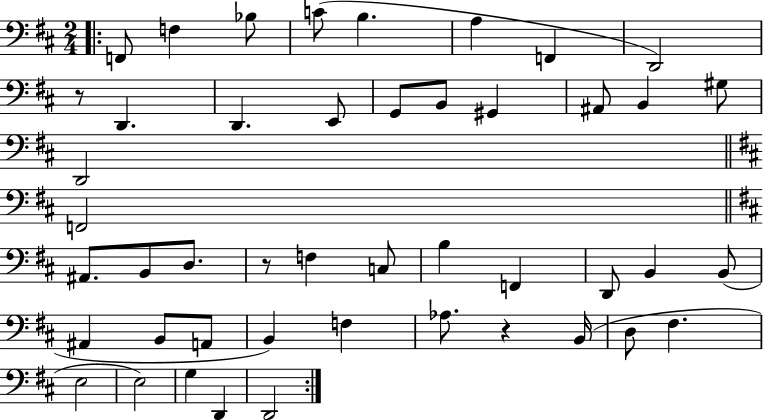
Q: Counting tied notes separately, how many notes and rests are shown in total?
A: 46